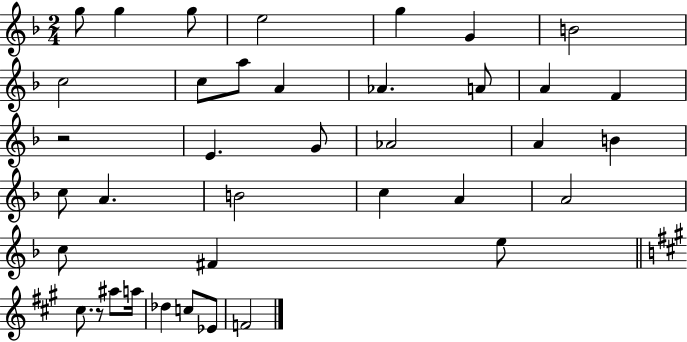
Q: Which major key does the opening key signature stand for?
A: F major